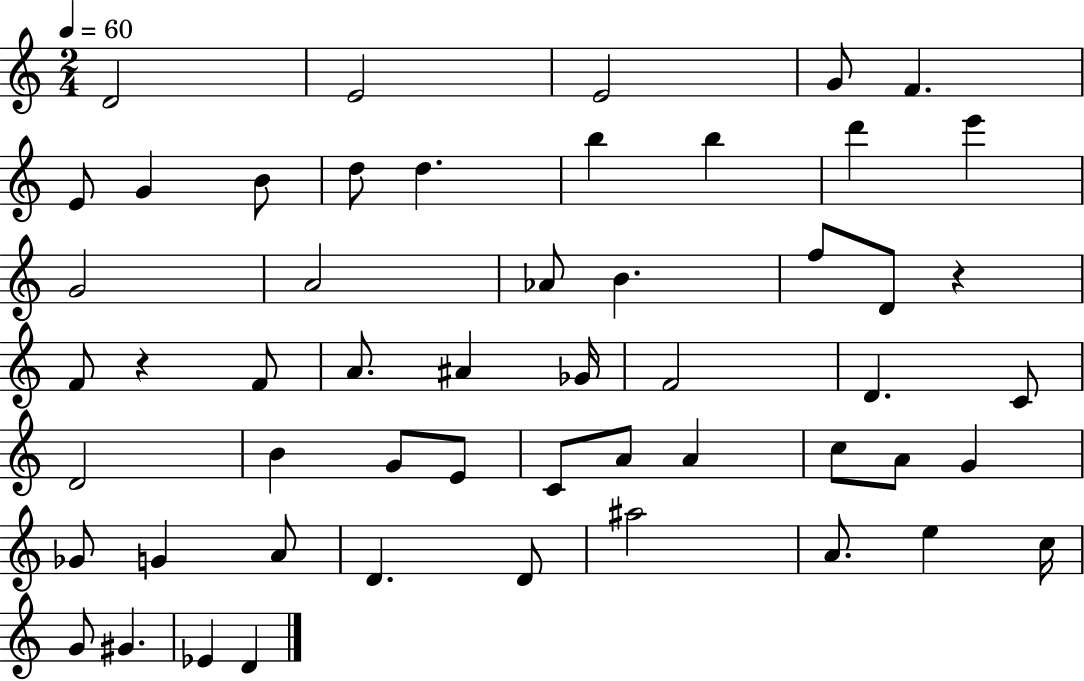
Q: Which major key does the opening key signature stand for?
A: C major